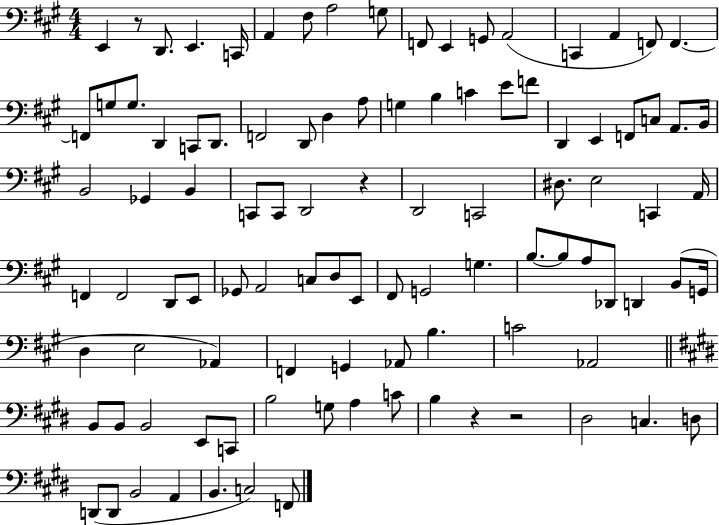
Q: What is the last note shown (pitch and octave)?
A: F2